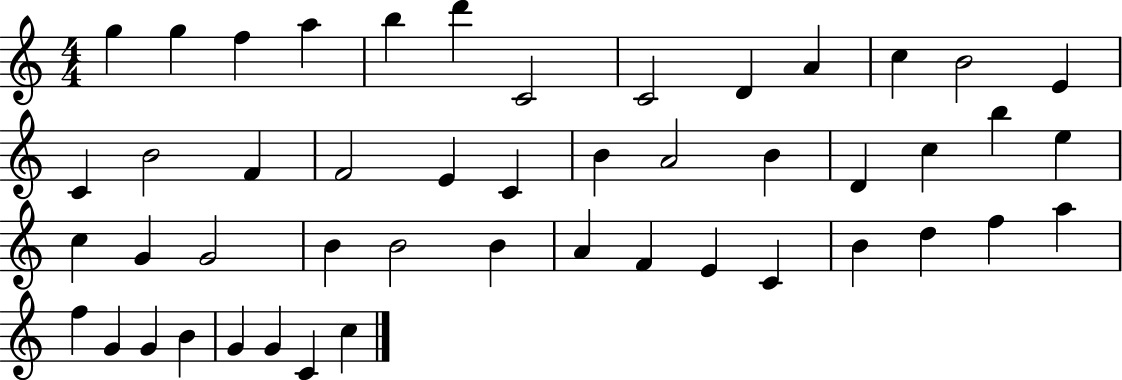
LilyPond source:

{
  \clef treble
  \numericTimeSignature
  \time 4/4
  \key c \major
  g''4 g''4 f''4 a''4 | b''4 d'''4 c'2 | c'2 d'4 a'4 | c''4 b'2 e'4 | \break c'4 b'2 f'4 | f'2 e'4 c'4 | b'4 a'2 b'4 | d'4 c''4 b''4 e''4 | \break c''4 g'4 g'2 | b'4 b'2 b'4 | a'4 f'4 e'4 c'4 | b'4 d''4 f''4 a''4 | \break f''4 g'4 g'4 b'4 | g'4 g'4 c'4 c''4 | \bar "|."
}